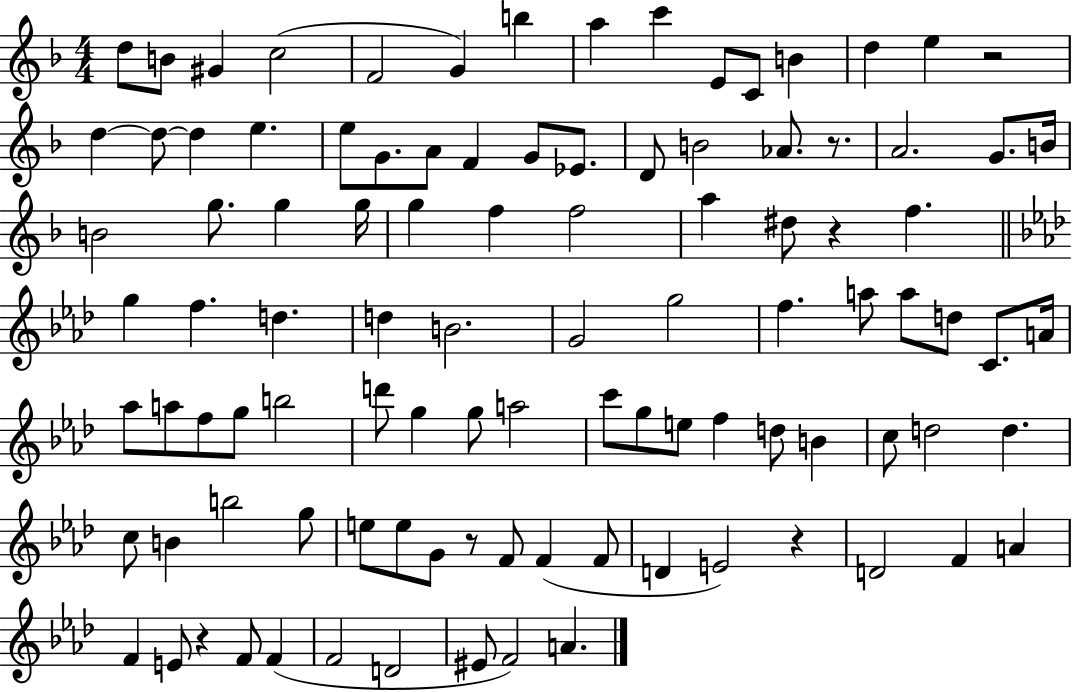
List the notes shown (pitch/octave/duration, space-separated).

D5/e B4/e G#4/q C5/h F4/h G4/q B5/q A5/q C6/q E4/e C4/e B4/q D5/q E5/q R/h D5/q D5/e D5/q E5/q. E5/e G4/e. A4/e F4/q G4/e Eb4/e. D4/e B4/h Ab4/e. R/e. A4/h. G4/e. B4/s B4/h G5/e. G5/q G5/s G5/q F5/q F5/h A5/q D#5/e R/q F5/q. G5/q F5/q. D5/q. D5/q B4/h. G4/h G5/h F5/q. A5/e A5/e D5/e C4/e. A4/s Ab5/e A5/e F5/e G5/e B5/h D6/e G5/q G5/e A5/h C6/e G5/e E5/e F5/q D5/e B4/q C5/e D5/h D5/q. C5/e B4/q B5/h G5/e E5/e E5/e G4/e R/e F4/e F4/q F4/e D4/q E4/h R/q D4/h F4/q A4/q F4/q E4/e R/q F4/e F4/q F4/h D4/h E#4/e F4/h A4/q.